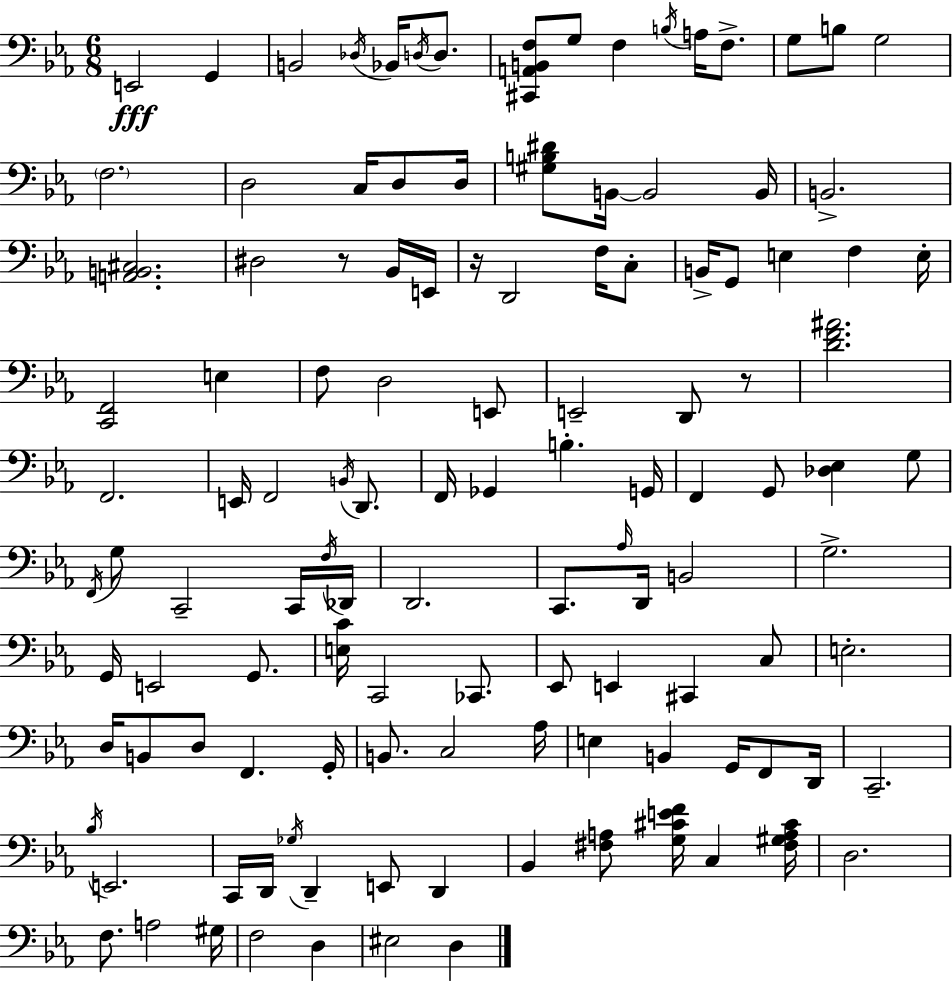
X:1
T:
M:6/8
L:1/8
K:Cm clef=bass
!fff!=E,,4 G,,2 | =B,,4 {/_D,/2} _B,,/2 {/=D,/2} =D,3/2 | [^C,,=A,,=B,,F,] G, F,2 {/=B,/2} =A,/2 !accent!F,3/2 | G, =B, G,4 |
F,6 | D,4 C,/2 D, D,/2 | [^G,=B,^D] =B,,/2- =B,,4 =B,,/2 | !accent!=B,,6 |
[=A,,=B,,^C,]6 | ^D,4 z B,,/2 =E,,/2 | z/2 D,,4 F,/2 .C, | !accent!=B,,/2 G,, =E,2 F,2 .=E,/2 |
[C,,F,,]4 =E,2 | F, D,4 =E,, | !tenuto!=E,,4 D,, z | [DF^A]6 |
F,,6 | =E,,/2 F,,4 {/=B,,/2} D,,3/2 | F,,/2 _G,,2 .=B,3 =G,,/2 | F,,2 G,, [_D,E,]2 G, |
{/F,,/2} G, !tenuto!C,,4 C,,/2 {/F,/2} _D,,/2 | D,,6 | C,,3/2 {A,/2} D,,/2 =B,,4 | !accent!G,6 |
G,,/2 =E,,4 G,,3/2 | [=E,C]/2 C,,4 _C,,3/2 | E,, =E,,2 ^C,,2 =C, | .=E,6 |
D,/2 =B,, D, F,,3 .G,,/2 | =B,,3/2 C,4 A,/2 | =E,2 =B,,2 G,,/2 F,, D,,/2 | !tenuto!C,,6 |
{/B,/2} =E,,6 | C,,/2 D,,/2 {/_G,/2} !tenuto!D,,2 =E,, D,,2 | B,,2 [^F,=A,] [G,^C=E=F]/2 =C,2 [^F,^G,=A,^C]/2 | D,6 |
F,3/2 =A,4 ^G,/2 | F,4 D,2 | ^E,4 D,2 |]